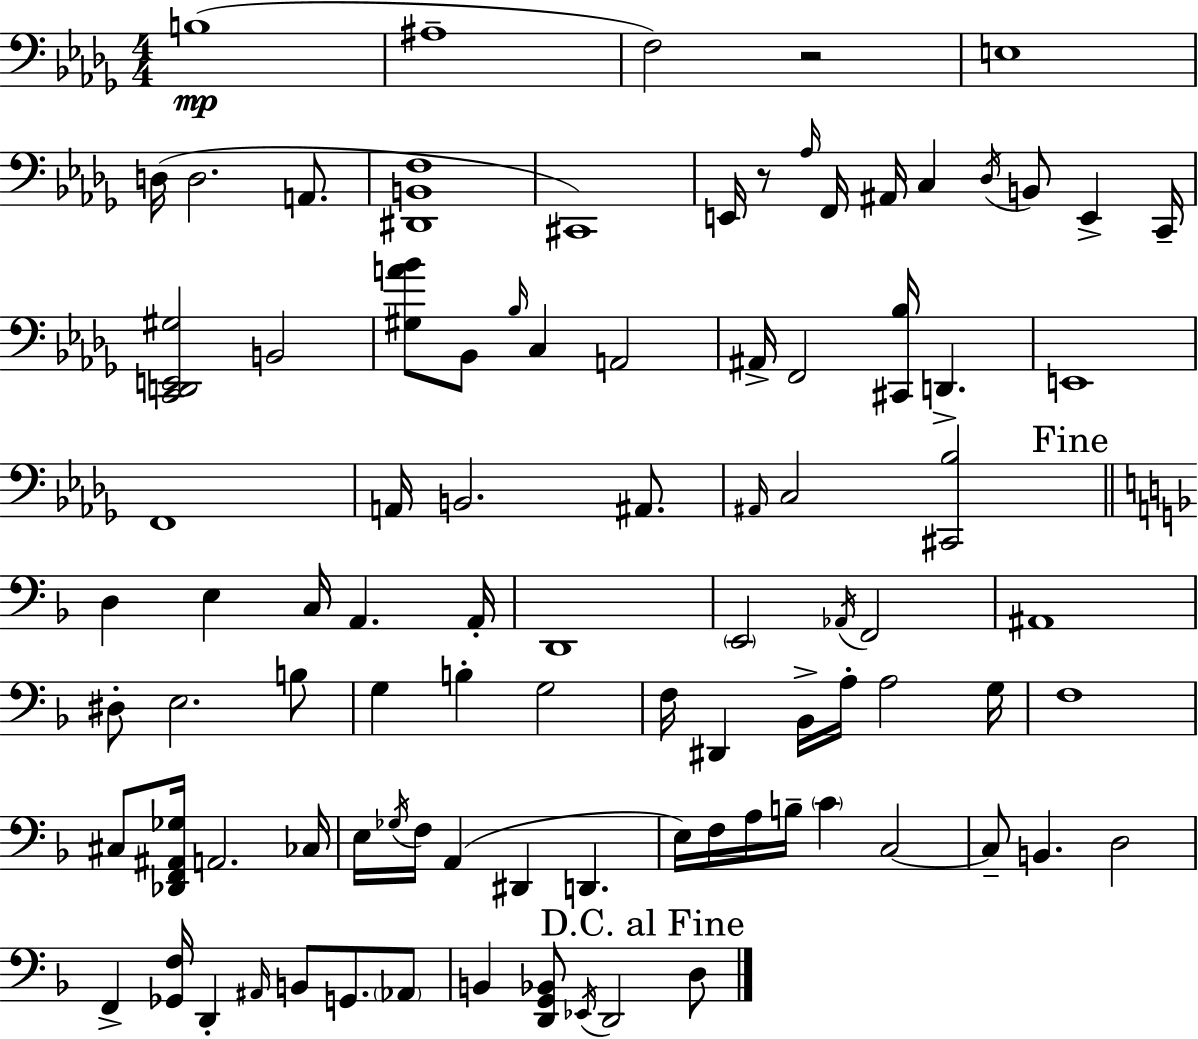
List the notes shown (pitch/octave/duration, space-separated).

B3/w A#3/w F3/h R/h E3/w D3/s D3/h. A2/e. [D#2,B2,F3]/w C#2/w E2/s R/e {Ab3/s} F2/s A#2/s C3/q {Db3/s} B2/e E2/q C2/s [C2,D2,E2,G#3]/h B2/h [G#3,A4,Bb4]/e Bb2/e {Bb3/s} C3/q A2/h A#2/s F2/h [C#2,Bb3]/s D2/q. E2/w F2/w A2/s B2/h. A#2/e. {A#2/s} C3/h [C#2,Bb3]/h D3/q E3/q C3/s A2/q. A2/s D2/w E2/h {Ab2/s} F2/h A#2/w D#3/e E3/h. B3/e G3/q B3/q G3/h F3/s D#2/q Bb2/s A3/s A3/h G3/s F3/w C#3/e [Db2,F2,A#2,Gb3]/s A2/h. Cb3/s E3/s {Gb3/s} F3/s A2/q D#2/q D2/q. E3/s F3/s A3/s B3/s C4/q C3/h C3/e B2/q. D3/h F2/q [Gb2,F3]/s D2/q {A#2/s} B2/e G2/e. Ab2/e B2/q [D2,G2,Bb2]/e {Eb2/s} D2/h D3/e